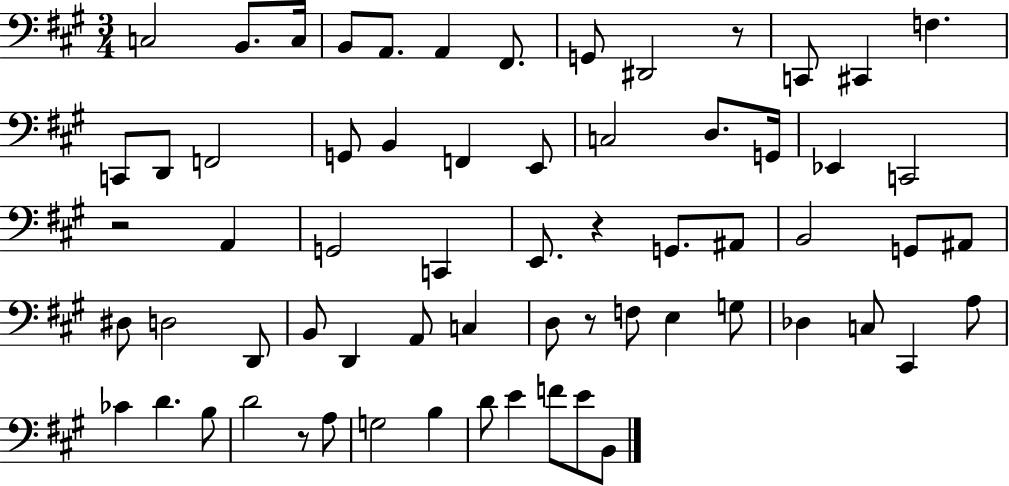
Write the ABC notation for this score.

X:1
T:
M:3/4
L:1/8
K:A clef=bass
=C,4 B,,3/2 =C,/2 | B,, A,,3/2 A,,2 F,,3/2 | =G,, ^D,,4 z | =C,, ^C,,2 =F,3 |
=C,, D,, =F,,4 | =G,, B,,2 =F,,2 E,, | =C,4 D,3/2 =G,,/2 | _E,,2 =C,,4 |
z4 A,,2 | =G,,4 =C,,2 | E,,3/2 z2 =G,,3/2 ^A,, | B,,4 =G,, ^A,, |
^D, =D,4 =D,, | B,, D,,2 A,, =C,2 | D, z =F, E,2 =G, | _D,2 =C, ^C,,2 A, |
_C2 D3 B, | D4 z A, | =G,4 B,2 | D E2 =F E B,, |]